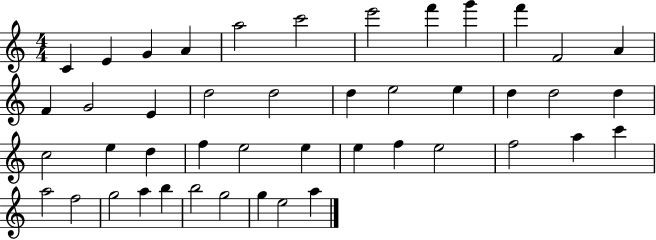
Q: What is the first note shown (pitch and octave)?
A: C4